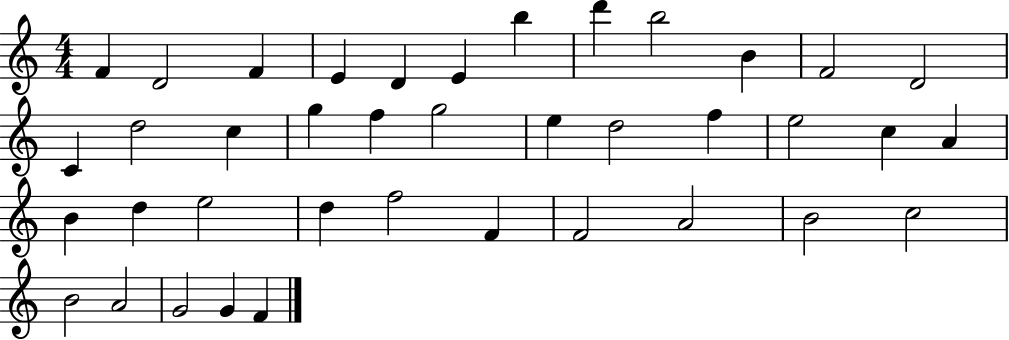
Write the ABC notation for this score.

X:1
T:
M:4/4
L:1/8
K:C
F2 D4 F2 | E2 D2 E2 b2 | d'2 b4 B2 | F4 D4 |
C2 d4 c2 | g2 f2 g4 | e2 d4 f2 | e4 c2 A2 |
B2 d2 e4 | d2 f4 F2 | F4 A4 | B4 c4 |
B4 A4 | G4 G2 F2 |]